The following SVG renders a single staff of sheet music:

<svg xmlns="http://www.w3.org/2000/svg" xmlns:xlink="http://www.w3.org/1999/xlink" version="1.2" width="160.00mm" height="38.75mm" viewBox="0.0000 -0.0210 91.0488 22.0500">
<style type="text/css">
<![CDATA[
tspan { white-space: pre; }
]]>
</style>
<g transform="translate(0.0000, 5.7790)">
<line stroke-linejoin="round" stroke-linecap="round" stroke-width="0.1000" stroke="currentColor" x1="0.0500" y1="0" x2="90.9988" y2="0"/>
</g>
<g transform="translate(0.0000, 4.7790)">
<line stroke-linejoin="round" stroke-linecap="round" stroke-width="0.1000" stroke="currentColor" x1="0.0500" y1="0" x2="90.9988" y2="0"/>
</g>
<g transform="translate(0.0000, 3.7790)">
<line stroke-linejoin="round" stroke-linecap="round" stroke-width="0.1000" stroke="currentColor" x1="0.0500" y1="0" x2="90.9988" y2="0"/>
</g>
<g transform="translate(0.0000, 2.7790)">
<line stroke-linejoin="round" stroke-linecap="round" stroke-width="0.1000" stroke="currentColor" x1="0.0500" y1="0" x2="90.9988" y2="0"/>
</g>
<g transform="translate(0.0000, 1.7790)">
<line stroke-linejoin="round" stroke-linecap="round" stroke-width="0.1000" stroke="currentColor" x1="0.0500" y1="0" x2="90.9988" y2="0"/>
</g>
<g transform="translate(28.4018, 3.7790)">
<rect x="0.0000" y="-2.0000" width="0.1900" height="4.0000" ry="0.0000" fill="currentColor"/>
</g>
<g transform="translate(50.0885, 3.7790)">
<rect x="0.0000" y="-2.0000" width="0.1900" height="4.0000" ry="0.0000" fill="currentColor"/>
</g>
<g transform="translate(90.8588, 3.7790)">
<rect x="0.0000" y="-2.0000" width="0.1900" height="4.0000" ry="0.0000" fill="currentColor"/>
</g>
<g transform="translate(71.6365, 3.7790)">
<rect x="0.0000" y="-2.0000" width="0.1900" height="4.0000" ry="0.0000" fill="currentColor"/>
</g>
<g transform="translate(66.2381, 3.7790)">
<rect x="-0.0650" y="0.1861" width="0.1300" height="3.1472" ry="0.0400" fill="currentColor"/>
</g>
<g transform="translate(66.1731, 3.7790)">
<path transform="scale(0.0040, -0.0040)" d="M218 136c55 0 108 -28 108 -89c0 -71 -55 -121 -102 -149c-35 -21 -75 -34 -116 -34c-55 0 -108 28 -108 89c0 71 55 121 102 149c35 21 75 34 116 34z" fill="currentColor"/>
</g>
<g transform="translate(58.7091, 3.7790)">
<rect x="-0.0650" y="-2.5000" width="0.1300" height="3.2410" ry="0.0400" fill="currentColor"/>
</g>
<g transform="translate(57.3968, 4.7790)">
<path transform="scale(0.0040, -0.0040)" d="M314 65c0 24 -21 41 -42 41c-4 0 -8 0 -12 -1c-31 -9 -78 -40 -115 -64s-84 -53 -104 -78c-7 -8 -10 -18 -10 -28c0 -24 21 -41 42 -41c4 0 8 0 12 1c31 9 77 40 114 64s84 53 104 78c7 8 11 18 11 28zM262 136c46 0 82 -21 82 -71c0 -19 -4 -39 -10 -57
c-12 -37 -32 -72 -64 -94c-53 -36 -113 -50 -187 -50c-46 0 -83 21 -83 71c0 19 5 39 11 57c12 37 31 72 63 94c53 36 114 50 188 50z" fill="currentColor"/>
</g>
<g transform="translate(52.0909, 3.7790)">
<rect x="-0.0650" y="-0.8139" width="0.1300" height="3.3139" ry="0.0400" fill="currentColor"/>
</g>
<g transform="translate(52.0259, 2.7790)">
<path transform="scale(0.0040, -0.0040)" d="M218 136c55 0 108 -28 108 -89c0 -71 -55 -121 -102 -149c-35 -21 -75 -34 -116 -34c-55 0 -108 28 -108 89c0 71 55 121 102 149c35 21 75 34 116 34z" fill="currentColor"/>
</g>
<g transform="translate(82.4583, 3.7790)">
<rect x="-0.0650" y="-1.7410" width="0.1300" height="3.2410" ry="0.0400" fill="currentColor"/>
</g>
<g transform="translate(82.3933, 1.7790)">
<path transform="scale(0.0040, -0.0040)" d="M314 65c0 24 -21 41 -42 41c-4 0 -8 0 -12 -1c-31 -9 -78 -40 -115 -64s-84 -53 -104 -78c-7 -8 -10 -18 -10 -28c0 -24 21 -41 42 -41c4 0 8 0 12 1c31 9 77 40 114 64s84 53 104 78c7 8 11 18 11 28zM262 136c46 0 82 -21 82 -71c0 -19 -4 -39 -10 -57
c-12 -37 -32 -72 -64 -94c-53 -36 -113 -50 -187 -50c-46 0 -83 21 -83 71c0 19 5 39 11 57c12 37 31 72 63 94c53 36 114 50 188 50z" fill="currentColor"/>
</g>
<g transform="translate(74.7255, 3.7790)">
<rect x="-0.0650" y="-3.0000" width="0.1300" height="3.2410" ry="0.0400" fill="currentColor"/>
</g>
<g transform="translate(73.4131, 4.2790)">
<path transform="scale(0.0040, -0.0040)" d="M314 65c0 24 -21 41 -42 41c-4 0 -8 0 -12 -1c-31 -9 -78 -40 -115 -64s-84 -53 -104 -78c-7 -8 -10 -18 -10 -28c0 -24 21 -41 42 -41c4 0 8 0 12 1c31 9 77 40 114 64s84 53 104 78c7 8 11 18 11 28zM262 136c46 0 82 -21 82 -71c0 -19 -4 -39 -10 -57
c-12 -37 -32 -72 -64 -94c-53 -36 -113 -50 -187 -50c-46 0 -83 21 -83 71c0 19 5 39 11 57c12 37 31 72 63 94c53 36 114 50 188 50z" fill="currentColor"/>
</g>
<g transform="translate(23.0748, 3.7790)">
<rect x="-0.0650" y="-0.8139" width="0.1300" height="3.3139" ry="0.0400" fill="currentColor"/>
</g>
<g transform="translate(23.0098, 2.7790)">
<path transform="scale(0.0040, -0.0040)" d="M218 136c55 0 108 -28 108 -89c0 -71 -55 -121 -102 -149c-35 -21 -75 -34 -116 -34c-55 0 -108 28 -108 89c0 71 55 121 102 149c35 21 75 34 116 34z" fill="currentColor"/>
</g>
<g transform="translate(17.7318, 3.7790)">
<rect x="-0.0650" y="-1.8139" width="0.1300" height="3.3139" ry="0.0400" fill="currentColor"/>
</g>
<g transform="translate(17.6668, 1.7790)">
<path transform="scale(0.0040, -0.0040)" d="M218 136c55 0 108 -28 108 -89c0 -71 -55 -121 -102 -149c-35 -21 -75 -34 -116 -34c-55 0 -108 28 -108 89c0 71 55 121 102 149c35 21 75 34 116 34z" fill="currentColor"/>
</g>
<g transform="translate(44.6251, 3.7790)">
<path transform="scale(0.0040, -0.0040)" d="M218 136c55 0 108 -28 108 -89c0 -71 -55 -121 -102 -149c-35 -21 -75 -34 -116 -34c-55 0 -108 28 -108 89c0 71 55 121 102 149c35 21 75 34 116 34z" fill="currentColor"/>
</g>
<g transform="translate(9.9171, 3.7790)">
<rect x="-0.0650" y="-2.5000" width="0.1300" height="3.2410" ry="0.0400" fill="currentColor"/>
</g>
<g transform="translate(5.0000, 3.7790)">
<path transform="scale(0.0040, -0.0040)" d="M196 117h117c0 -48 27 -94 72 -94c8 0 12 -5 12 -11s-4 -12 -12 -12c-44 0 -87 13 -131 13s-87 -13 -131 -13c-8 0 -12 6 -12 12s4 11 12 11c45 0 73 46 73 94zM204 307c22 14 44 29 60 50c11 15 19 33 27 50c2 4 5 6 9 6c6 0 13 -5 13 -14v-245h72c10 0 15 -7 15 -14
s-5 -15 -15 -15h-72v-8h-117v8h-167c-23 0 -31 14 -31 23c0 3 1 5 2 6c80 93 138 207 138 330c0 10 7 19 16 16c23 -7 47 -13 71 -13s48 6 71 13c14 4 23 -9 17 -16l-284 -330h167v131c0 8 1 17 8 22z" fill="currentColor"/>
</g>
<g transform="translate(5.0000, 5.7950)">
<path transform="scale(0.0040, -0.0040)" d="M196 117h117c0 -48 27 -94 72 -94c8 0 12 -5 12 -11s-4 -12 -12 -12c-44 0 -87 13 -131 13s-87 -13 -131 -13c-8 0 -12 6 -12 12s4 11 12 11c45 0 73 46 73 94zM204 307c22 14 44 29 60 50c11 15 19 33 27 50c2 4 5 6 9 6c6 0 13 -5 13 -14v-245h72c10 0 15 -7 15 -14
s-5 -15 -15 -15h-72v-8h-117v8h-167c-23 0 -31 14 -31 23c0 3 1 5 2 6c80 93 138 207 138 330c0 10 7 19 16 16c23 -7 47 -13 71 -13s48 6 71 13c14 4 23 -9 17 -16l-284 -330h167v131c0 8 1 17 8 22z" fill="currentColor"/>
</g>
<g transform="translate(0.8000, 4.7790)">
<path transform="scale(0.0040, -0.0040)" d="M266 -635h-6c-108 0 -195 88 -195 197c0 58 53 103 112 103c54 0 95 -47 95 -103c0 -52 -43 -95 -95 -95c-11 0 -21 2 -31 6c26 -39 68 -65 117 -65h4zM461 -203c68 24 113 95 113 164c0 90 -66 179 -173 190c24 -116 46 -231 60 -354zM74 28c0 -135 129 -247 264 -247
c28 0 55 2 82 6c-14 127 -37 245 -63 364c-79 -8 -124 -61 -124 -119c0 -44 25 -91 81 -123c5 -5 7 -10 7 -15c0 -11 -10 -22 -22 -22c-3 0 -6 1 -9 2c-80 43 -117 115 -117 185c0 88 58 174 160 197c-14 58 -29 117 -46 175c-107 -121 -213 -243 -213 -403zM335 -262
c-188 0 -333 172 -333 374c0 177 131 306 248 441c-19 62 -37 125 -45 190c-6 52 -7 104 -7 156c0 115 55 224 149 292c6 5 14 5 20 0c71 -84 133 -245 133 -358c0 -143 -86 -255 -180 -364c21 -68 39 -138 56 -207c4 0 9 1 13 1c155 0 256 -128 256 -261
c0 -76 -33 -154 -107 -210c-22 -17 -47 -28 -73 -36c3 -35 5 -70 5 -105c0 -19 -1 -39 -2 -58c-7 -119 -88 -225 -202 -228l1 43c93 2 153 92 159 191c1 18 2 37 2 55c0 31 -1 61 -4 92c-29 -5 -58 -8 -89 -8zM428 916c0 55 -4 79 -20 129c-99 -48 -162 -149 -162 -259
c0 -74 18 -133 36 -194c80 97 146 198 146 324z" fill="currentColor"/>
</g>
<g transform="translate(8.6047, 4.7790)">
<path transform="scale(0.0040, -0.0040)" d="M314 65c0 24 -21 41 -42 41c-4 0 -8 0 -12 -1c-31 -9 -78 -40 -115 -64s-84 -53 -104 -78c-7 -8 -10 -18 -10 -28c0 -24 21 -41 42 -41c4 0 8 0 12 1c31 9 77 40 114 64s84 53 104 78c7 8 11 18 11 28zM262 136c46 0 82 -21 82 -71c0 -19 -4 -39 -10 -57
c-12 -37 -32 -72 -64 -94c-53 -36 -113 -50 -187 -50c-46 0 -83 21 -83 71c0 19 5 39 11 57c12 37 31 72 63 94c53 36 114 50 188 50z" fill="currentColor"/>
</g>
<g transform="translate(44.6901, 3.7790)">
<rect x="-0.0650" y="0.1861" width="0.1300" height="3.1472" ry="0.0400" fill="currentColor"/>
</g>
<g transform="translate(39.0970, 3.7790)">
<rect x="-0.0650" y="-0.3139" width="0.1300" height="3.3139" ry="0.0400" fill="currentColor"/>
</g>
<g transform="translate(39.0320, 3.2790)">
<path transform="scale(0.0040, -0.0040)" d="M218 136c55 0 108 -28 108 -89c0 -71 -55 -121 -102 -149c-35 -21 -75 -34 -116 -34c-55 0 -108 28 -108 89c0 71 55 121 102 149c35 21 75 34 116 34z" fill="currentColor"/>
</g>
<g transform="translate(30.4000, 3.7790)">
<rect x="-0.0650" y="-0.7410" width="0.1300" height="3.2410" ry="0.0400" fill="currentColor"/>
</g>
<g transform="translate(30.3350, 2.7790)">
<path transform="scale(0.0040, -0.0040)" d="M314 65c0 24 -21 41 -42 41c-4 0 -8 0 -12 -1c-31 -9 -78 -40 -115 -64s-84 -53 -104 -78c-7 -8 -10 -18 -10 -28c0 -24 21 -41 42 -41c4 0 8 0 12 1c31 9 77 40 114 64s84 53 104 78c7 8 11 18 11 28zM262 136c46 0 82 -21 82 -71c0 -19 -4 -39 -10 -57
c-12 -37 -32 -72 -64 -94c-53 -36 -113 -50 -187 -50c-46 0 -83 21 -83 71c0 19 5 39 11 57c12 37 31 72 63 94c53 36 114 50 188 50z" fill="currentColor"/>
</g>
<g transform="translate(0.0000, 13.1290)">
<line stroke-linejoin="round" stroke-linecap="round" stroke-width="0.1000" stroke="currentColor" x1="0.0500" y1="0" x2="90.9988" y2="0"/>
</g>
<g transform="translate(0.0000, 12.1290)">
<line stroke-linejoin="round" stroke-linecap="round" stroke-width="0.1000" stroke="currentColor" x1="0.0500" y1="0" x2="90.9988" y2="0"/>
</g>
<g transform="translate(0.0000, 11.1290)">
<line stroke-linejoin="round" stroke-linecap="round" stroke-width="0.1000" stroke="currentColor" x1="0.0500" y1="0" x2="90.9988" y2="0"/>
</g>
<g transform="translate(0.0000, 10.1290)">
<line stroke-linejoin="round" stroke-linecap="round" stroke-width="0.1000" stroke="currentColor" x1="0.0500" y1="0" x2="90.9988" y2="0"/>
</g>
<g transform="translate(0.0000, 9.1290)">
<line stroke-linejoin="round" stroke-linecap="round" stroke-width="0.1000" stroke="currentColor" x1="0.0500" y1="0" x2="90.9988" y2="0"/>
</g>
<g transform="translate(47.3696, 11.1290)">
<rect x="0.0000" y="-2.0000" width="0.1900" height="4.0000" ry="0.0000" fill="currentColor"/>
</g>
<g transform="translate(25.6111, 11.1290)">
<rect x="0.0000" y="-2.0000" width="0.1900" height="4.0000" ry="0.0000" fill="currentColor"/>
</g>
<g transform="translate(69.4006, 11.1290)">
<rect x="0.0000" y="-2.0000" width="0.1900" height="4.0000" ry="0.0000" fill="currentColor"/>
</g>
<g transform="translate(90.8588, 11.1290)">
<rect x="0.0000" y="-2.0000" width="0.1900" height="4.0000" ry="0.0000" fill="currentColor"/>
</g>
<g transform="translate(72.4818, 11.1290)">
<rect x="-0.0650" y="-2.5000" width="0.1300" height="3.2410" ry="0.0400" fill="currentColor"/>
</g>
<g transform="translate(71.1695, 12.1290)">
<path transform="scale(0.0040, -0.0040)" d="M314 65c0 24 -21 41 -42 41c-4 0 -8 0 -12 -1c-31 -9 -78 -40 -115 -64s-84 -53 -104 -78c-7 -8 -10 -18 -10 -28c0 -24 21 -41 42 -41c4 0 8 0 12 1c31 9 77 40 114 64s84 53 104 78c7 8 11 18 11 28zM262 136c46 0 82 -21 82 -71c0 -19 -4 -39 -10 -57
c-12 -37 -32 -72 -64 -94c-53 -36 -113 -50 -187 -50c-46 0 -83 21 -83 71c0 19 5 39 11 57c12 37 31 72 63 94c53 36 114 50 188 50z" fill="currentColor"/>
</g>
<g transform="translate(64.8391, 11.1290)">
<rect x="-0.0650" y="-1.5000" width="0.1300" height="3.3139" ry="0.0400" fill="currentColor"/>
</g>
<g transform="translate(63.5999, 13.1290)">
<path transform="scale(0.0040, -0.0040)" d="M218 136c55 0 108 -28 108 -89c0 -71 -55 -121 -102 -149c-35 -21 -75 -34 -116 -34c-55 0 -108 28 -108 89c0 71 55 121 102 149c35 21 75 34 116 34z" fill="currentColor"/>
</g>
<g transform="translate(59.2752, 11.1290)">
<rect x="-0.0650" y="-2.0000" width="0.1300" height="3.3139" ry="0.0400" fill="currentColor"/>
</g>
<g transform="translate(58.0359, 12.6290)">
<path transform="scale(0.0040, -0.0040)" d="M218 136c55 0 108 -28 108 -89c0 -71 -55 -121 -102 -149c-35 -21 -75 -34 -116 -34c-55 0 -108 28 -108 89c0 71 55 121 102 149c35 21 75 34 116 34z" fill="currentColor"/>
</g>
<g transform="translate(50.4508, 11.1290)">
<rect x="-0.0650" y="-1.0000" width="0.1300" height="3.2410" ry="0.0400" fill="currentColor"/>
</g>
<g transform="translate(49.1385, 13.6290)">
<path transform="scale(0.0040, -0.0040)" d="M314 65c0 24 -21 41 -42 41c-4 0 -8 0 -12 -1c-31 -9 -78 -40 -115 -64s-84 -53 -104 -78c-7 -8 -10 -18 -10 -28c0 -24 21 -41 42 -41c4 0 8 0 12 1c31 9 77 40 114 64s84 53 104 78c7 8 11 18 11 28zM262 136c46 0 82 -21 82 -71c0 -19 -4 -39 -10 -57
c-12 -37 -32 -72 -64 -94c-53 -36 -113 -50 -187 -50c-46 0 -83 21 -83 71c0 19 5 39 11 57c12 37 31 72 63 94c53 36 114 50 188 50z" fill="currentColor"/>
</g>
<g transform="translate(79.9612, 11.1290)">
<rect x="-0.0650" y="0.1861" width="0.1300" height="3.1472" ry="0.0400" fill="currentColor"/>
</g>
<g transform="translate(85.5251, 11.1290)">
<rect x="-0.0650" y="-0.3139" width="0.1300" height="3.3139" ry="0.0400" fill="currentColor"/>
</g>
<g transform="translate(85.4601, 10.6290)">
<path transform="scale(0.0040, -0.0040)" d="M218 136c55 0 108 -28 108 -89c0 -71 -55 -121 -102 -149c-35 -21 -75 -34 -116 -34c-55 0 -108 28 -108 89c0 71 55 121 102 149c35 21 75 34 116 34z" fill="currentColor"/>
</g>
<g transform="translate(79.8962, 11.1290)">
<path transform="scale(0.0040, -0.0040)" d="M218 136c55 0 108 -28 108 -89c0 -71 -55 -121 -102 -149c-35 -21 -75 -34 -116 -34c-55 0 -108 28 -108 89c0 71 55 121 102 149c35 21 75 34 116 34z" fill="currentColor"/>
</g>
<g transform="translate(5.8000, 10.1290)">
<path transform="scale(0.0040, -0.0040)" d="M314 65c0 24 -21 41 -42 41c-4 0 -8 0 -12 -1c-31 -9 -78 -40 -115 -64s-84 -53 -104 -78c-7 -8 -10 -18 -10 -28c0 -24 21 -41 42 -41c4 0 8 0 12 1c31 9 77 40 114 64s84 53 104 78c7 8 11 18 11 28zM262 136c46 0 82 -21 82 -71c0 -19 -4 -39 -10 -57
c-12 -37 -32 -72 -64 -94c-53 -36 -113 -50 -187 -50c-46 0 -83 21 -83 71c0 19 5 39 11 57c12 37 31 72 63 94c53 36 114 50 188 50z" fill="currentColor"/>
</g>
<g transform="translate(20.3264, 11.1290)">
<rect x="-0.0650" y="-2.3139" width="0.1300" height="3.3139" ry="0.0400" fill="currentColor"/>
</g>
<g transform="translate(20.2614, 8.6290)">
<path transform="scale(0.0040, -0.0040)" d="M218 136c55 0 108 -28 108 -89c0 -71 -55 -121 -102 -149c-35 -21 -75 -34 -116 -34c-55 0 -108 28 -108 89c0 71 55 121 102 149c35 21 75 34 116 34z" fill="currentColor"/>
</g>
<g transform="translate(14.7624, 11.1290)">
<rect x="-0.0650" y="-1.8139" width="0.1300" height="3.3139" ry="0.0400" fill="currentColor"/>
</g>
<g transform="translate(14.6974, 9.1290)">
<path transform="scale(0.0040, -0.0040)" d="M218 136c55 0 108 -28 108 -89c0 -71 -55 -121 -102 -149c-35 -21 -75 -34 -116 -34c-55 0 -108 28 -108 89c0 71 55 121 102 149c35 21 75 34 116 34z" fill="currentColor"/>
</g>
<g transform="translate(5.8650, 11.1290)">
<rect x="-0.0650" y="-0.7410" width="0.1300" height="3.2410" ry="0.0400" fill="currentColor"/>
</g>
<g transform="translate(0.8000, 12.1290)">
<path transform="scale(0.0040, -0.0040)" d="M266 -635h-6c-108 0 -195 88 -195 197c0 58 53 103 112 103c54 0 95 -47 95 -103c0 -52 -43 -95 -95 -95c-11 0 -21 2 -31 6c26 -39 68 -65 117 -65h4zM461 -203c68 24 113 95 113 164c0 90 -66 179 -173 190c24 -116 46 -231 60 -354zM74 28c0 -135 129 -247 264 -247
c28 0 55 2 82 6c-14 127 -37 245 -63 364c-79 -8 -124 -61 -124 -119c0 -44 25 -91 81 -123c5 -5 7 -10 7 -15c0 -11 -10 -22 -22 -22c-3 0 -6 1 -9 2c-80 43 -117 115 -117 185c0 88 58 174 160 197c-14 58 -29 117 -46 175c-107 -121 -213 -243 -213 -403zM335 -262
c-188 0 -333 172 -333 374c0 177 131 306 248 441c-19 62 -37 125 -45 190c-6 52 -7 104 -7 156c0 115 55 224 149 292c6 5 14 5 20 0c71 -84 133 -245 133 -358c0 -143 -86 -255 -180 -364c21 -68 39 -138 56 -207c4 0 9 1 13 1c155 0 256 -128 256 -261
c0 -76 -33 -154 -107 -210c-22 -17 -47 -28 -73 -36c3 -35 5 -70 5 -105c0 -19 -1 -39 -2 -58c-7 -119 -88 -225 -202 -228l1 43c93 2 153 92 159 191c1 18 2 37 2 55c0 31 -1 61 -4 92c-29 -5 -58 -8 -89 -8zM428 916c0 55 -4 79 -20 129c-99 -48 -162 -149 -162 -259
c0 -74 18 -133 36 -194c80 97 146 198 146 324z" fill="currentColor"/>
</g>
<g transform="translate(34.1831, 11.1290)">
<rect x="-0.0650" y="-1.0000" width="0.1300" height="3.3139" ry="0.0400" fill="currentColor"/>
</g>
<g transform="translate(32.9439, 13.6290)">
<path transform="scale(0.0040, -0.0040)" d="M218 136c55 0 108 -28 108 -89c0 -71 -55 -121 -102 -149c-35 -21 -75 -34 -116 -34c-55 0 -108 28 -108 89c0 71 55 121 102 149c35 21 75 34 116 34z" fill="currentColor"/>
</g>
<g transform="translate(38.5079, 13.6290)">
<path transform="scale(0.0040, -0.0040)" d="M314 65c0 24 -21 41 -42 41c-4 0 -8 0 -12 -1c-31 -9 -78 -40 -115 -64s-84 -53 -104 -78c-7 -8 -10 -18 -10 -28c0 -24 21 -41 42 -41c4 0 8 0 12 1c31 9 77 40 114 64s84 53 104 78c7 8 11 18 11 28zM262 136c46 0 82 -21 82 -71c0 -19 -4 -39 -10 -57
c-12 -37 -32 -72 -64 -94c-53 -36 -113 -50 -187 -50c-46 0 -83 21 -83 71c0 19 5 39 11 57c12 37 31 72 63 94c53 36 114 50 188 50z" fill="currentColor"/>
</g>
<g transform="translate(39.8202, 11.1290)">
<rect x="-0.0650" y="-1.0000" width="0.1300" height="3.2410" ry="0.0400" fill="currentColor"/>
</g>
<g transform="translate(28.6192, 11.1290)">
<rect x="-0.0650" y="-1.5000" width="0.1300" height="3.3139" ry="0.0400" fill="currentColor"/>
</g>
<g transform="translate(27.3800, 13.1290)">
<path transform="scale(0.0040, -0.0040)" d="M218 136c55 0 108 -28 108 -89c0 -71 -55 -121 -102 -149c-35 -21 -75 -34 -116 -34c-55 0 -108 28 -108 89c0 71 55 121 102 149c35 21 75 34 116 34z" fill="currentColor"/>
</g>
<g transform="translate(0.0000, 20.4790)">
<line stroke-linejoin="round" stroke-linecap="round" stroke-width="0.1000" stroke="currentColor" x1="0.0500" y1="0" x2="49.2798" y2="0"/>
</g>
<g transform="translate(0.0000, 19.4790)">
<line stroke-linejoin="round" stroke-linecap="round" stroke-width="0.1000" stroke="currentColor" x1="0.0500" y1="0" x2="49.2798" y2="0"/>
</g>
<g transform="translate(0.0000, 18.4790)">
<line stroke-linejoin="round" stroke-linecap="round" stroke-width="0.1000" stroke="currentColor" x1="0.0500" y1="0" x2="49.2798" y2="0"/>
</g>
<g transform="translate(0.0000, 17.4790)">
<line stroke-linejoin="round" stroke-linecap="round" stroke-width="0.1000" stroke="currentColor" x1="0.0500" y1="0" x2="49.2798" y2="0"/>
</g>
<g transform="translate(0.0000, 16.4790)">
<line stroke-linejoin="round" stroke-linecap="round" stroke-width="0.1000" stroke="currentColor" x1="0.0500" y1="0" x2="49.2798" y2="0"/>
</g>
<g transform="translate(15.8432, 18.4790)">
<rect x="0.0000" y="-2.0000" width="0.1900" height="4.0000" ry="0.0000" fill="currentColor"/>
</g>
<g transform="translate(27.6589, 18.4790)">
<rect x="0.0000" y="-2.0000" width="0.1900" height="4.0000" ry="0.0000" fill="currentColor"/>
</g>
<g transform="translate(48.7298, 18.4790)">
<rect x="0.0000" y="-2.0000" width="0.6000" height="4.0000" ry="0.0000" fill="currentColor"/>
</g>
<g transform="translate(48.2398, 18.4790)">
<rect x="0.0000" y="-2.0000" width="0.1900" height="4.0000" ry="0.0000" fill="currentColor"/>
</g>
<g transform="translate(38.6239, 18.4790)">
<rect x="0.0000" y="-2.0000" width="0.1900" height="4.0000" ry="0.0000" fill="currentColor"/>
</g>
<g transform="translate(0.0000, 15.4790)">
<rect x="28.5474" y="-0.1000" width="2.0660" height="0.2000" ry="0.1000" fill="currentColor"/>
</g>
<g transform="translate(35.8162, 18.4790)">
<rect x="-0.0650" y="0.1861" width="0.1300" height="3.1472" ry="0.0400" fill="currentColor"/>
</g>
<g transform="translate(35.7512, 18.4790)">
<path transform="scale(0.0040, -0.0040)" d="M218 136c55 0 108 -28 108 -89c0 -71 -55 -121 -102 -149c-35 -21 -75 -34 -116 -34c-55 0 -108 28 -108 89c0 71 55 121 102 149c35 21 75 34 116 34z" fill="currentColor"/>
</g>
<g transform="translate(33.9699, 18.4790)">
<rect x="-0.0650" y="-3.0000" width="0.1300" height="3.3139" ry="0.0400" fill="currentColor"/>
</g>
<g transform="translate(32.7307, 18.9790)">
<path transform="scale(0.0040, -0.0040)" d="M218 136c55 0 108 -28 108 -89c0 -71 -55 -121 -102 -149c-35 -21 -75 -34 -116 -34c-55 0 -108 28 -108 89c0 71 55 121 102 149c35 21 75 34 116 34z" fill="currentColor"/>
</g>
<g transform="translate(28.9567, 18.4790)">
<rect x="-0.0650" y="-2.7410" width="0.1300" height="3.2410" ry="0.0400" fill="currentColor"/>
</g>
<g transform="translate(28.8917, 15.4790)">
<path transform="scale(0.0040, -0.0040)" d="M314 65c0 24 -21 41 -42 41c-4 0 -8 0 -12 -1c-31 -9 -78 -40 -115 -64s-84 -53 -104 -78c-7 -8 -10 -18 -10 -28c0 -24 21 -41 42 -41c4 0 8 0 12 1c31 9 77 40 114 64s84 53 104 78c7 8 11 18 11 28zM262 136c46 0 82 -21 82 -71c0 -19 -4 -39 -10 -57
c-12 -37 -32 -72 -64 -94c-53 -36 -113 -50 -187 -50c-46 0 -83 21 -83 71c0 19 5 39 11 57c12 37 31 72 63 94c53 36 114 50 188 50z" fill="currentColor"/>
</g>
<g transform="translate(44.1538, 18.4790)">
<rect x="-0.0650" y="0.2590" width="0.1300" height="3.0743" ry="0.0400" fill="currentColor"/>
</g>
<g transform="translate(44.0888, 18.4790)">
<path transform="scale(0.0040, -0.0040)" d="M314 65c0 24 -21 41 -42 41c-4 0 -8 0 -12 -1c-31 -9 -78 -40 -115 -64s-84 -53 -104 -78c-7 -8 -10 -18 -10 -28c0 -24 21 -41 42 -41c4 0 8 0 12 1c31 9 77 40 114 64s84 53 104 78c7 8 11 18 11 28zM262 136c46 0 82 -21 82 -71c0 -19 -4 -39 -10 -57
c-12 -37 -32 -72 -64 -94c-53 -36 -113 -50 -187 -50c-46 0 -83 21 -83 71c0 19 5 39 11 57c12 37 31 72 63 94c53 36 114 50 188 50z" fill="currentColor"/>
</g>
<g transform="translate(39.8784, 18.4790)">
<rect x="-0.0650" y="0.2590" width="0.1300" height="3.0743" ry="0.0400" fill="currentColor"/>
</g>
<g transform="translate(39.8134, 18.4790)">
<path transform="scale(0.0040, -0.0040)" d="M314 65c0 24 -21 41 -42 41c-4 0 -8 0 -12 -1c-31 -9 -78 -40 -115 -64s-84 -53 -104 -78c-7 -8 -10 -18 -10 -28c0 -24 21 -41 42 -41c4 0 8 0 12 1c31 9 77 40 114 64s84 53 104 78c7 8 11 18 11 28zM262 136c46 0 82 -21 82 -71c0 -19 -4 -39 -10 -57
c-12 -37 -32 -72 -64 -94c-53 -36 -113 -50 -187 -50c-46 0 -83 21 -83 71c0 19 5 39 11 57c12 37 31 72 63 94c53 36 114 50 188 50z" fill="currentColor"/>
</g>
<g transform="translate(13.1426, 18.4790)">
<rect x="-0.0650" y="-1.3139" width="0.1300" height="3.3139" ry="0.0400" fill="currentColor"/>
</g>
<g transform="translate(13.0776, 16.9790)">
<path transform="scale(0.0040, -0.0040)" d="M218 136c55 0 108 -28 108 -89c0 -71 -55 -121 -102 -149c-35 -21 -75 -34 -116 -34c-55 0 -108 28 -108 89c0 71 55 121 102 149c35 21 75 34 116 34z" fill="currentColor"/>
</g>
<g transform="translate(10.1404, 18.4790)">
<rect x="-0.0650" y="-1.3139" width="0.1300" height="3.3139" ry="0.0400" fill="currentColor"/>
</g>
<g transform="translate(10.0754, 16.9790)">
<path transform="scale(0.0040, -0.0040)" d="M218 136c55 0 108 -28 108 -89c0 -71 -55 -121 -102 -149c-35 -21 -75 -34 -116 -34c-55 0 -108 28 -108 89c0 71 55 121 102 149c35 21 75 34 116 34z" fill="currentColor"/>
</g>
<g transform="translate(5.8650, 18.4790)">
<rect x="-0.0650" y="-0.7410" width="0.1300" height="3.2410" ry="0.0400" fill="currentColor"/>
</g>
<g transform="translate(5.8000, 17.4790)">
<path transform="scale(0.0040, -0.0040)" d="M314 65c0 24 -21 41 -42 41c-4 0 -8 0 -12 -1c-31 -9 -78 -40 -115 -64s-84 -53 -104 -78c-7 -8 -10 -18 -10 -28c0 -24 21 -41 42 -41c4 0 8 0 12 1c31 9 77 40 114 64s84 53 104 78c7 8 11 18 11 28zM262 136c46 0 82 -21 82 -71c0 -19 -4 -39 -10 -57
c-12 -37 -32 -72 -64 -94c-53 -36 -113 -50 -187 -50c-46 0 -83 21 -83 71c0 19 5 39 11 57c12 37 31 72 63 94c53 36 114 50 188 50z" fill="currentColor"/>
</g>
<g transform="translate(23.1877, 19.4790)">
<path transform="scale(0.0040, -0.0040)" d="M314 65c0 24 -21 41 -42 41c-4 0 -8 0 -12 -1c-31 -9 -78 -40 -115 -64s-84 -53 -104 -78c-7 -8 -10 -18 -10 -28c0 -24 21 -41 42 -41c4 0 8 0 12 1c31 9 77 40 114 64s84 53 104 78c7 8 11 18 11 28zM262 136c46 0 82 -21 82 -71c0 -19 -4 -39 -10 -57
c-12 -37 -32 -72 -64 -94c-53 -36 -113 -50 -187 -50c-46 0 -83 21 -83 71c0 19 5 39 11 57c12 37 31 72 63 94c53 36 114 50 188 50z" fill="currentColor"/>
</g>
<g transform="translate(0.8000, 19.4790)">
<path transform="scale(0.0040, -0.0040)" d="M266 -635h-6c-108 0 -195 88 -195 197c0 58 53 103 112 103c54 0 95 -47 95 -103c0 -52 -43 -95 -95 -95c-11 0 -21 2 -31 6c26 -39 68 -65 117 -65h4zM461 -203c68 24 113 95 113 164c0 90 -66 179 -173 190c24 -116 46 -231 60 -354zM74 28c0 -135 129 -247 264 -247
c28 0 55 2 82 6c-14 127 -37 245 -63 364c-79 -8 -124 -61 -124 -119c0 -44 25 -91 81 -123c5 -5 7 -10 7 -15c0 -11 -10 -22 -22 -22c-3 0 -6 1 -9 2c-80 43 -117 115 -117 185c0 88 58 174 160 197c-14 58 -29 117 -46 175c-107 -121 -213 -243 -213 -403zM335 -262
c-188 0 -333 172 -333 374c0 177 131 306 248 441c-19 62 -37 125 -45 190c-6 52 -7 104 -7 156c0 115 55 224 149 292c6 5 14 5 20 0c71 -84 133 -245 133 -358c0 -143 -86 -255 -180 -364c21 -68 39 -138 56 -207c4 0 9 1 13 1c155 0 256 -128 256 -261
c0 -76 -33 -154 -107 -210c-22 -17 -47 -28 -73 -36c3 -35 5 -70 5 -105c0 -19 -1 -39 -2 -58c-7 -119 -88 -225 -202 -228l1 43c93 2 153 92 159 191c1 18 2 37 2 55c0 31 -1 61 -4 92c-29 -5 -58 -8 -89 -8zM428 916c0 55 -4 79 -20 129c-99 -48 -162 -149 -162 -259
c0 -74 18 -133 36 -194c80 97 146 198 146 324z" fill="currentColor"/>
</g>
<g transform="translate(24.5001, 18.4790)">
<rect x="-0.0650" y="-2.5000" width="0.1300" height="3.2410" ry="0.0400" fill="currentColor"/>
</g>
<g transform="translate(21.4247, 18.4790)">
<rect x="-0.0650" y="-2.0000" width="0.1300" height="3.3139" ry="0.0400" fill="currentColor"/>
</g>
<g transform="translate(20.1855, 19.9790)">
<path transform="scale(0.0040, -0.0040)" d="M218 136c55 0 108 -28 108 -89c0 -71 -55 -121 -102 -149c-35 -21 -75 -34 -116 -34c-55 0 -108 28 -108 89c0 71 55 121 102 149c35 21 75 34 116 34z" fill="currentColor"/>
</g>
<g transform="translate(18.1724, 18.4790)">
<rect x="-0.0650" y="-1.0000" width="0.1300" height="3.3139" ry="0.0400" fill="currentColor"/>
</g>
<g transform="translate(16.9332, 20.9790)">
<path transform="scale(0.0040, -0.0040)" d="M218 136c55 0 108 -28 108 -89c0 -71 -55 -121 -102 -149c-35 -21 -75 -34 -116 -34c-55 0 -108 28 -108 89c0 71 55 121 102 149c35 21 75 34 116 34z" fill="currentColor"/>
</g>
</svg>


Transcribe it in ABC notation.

X:1
T:
M:4/4
L:1/8
K:C
G4 f2 d2 | d4 c2 B2 | d2 G4 B2 | A4 f4 |
d4 f2 g2 | E2 D2 D4 | D4 F2 E2 | G4 B2 c2 |
d4 e2 e2 | D2 F2 G4 | a4 A2 B2 | B4 B4 |]